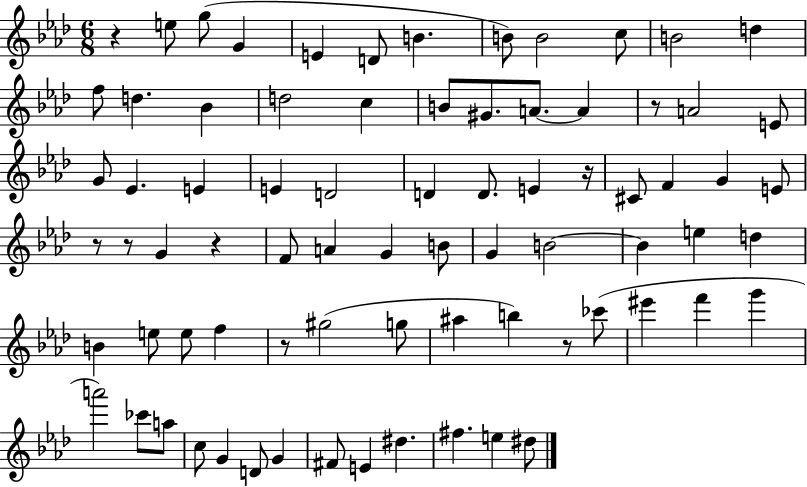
R/q E5/e G5/e G4/q E4/q D4/e B4/q. B4/e B4/h C5/e B4/h D5/q F5/e D5/q. Bb4/q D5/h C5/q B4/e G#4/e. A4/e. A4/q R/e A4/h E4/e G4/e Eb4/q. E4/q E4/q D4/h D4/q D4/e. E4/q R/s C#4/e F4/q G4/q E4/e R/e R/e G4/q R/q F4/e A4/q G4/q B4/e G4/q B4/h B4/q E5/q D5/q B4/q E5/e E5/e F5/q R/e G#5/h G5/e A#5/q B5/q R/e Cb6/e E#6/q F6/q G6/q A6/h Cb6/e A5/e C5/e G4/q D4/e G4/q F#4/e E4/q D#5/q. F#5/q. E5/q D#5/e